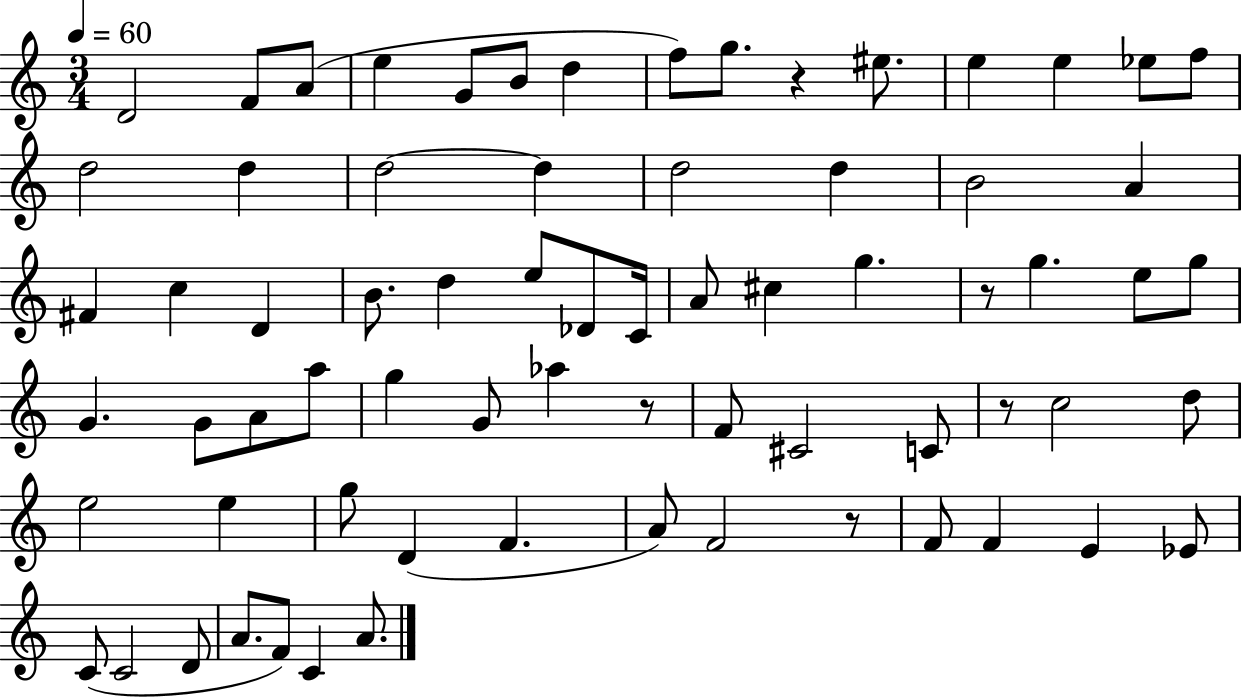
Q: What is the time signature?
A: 3/4